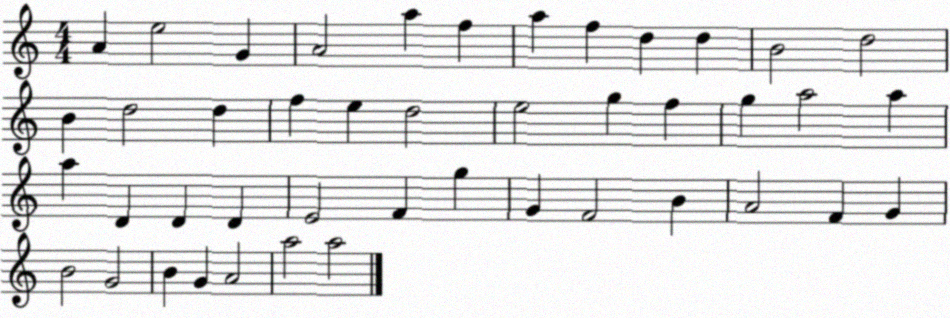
X:1
T:
M:4/4
L:1/8
K:C
A2 e4 G2 | A4 a2 f2 | a2 f2 d2 d2 | B4 d4 |
B2 d4 d2 | f2 e2 d4 | e4 g2 f2 | g2 a4 a2 |
a2 D2 D2 D2 | E4 F2 g2 | G2 F4 B2 | A4 F2 G2 |
B4 G4 | B2 G2 A4 | a4 a4 |]